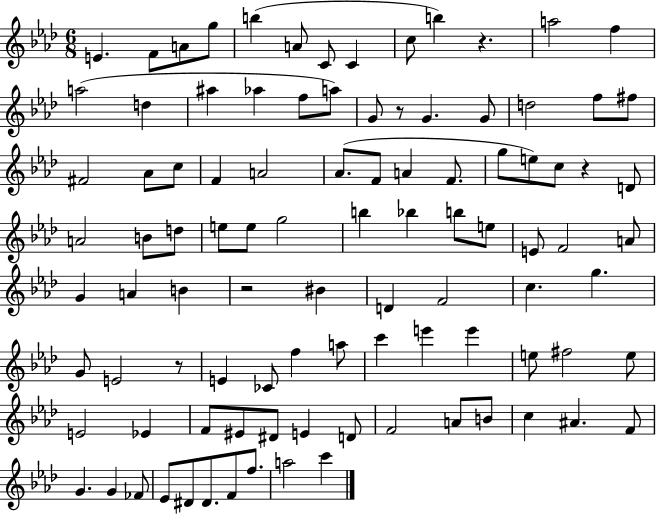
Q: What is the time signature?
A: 6/8